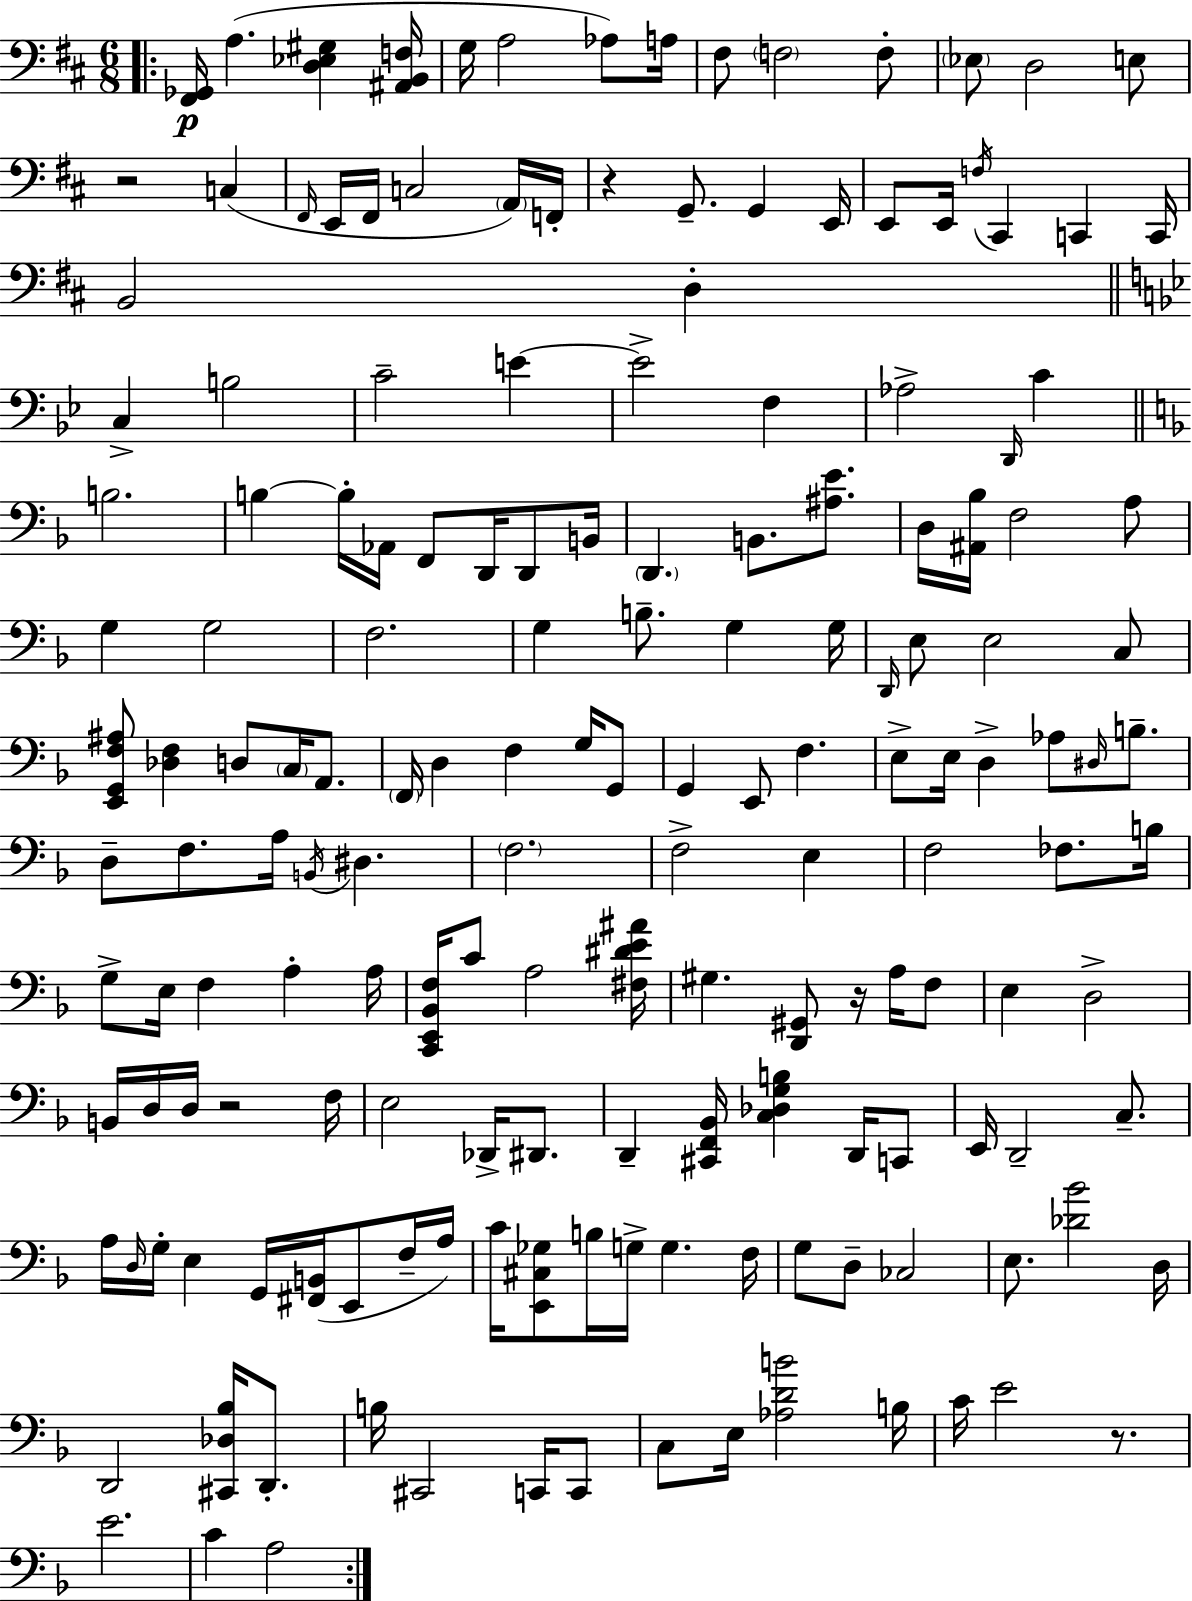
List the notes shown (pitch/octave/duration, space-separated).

[F#2,Gb2]/s A3/q. [D3,Eb3,G#3]/q [A#2,B2,F3]/s G3/s A3/h Ab3/e A3/s F#3/e F3/h F3/e Eb3/e D3/h E3/e R/h C3/q {F#2/s} E2/s F#2/s C3/h A2/s F2/s R/q G2/e. G2/q E2/s E2/e E2/s {F3/s} C#2/q C2/q C2/s B2/h D3/q C3/q B3/h C4/h E4/q E4/h F3/q Ab3/h {D2/s} C4/q B3/h. B3/q B3/s Ab2/s F2/e D2/s D2/e B2/s D2/q. B2/e. [A#3,E4]/e. D3/s [A#2,Bb3]/s F3/h A3/e G3/q G3/h F3/h. G3/q B3/e. G3/q G3/s {D2/s} E3/e E3/h C3/e [E2,G2,F3,A#3]/e [Db3,F3]/q D3/e C3/s A2/e. F2/s D3/q F3/q G3/s G2/e G2/q E2/e F3/q. E3/e E3/s D3/q Ab3/e {D#3/s} B3/e. D3/e F3/e. A3/s {B2/s} D#3/q. F3/h. F3/h E3/q F3/h Fb3/e. B3/s G3/e E3/s F3/q A3/q A3/s [C2,E2,Bb2,F3]/s C4/e A3/h [F#3,D#4,E4,A#4]/s G#3/q. [D2,G#2]/e R/s A3/s F3/e E3/q D3/h B2/s D3/s D3/s R/h F3/s E3/h Db2/s D#2/e. D2/q [C#2,F2,Bb2]/s [C3,Db3,G3,B3]/q D2/s C2/e E2/s D2/h C3/e. A3/s {D3/s} G3/s E3/q G2/s [F#2,B2]/s E2/e F3/s A3/s C4/s [E2,C#3,Gb3]/e B3/s G3/s G3/q. F3/s G3/e D3/e Cb3/h E3/e. [Db4,Bb4]/h D3/s D2/h [C#2,Db3,Bb3]/s D2/e. B3/s C#2/h C2/s C2/e C3/e E3/s [Ab3,D4,B4]/h B3/s C4/s E4/h R/e. E4/h. C4/q A3/h